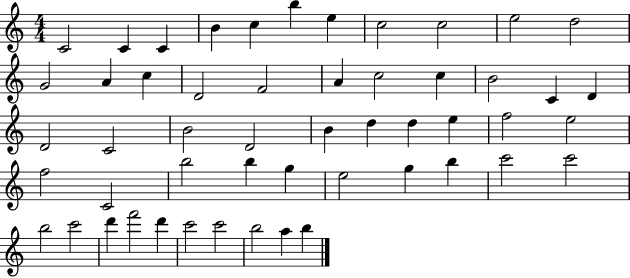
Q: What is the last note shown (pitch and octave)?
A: B5